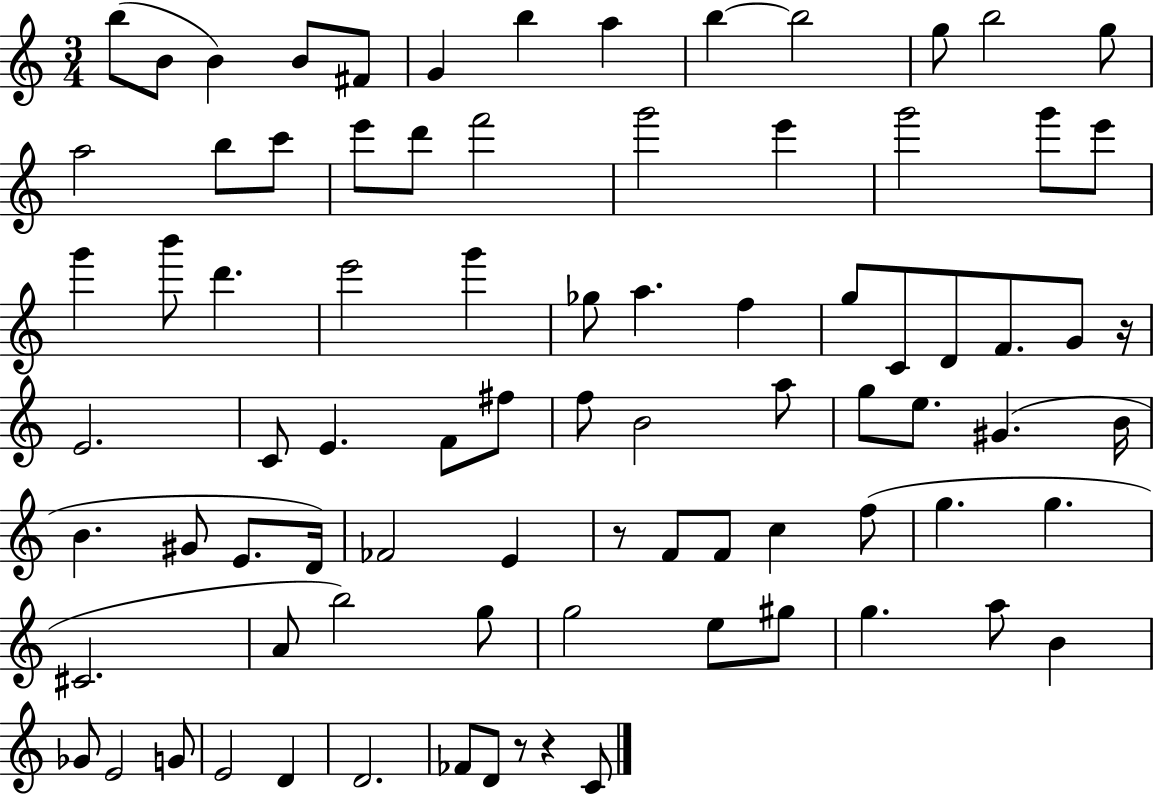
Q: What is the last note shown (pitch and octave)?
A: C4